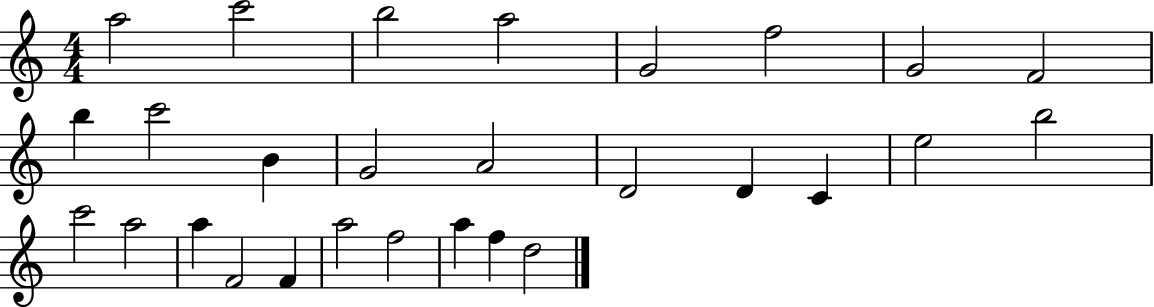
A5/h C6/h B5/h A5/h G4/h F5/h G4/h F4/h B5/q C6/h B4/q G4/h A4/h D4/h D4/q C4/q E5/h B5/h C6/h A5/h A5/q F4/h F4/q A5/h F5/h A5/q F5/q D5/h